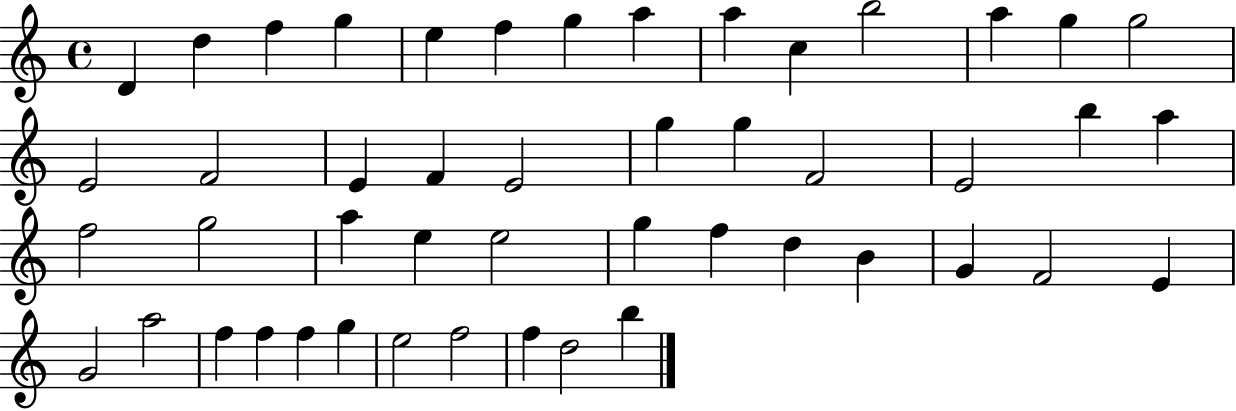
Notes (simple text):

D4/q D5/q F5/q G5/q E5/q F5/q G5/q A5/q A5/q C5/q B5/h A5/q G5/q G5/h E4/h F4/h E4/q F4/q E4/h G5/q G5/q F4/h E4/h B5/q A5/q F5/h G5/h A5/q E5/q E5/h G5/q F5/q D5/q B4/q G4/q F4/h E4/q G4/h A5/h F5/q F5/q F5/q G5/q E5/h F5/h F5/q D5/h B5/q